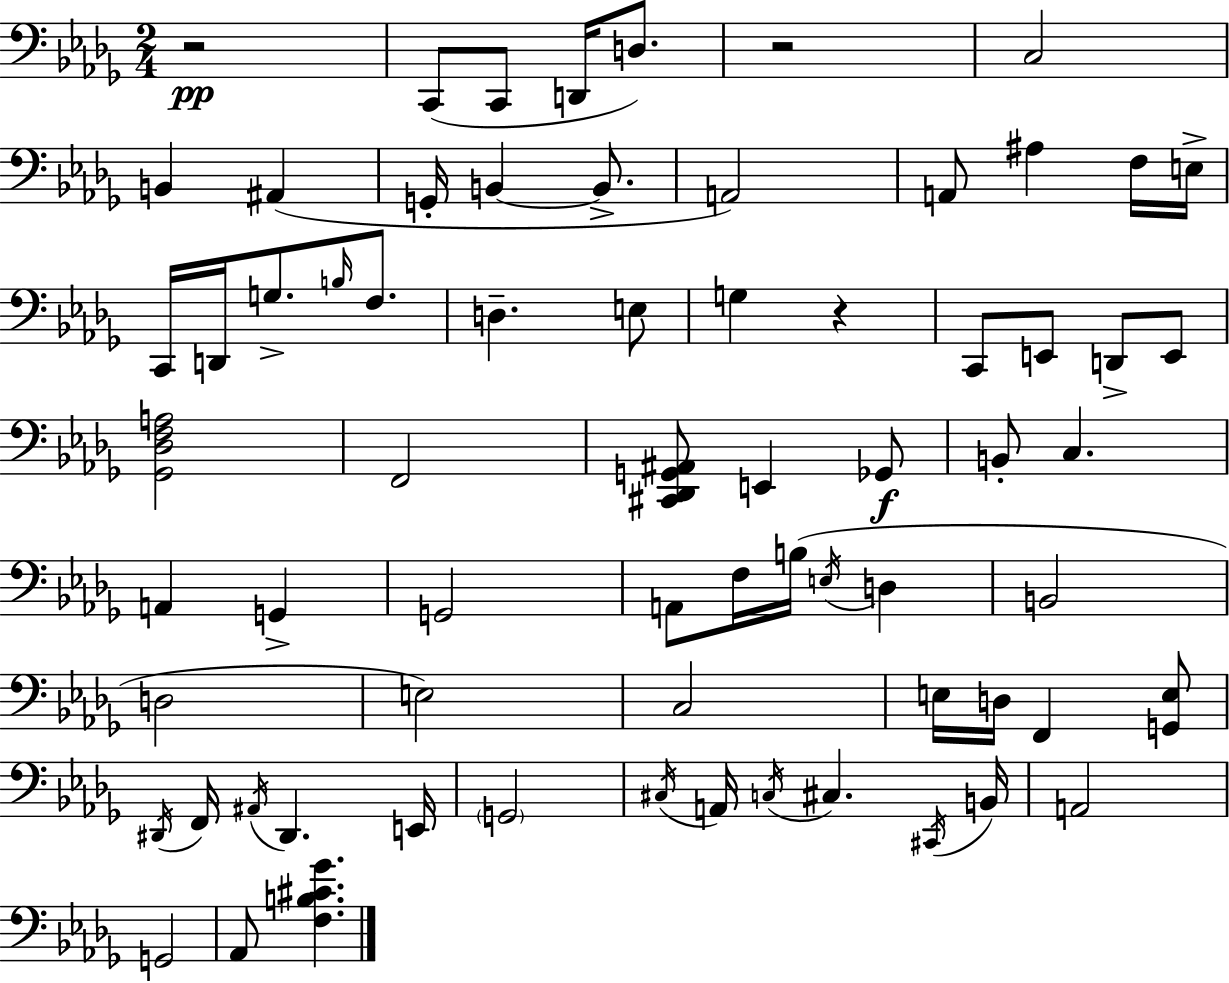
{
  \clef bass
  \numericTimeSignature
  \time 2/4
  \key bes \minor
  r2\pp | c,8( c,8 d,16 d8.) | r2 | c2 | \break b,4 ais,4( | g,16-. b,4~ b,8.-> | a,2) | a,8 ais4 f16 e16-> | \break c,16 d,16 g8.-> \grace { b16 } f8. | d4.-- e8 | g4 r4 | c,8 e,8 d,8-> e,8 | \break <ges, des f a>2 | f,2 | <cis, des, g, ais,>8 e,4 ges,8\f | b,8-. c4. | \break a,4 g,4-> | g,2 | a,8 f16 b16( \acciaccatura { e16 } d4 | b,2 | \break d2 | e2) | c2 | e16 d16 f,4 <g, e>8 | \break \acciaccatura { dis,16 } f,16 \acciaccatura { ais,16 } dis,4. e,16 | \parenthesize g,2 | \acciaccatura { cis16 } a,16 \acciaccatura { c16 } cis4. \acciaccatura { cis,16 } b,16 | a,2 | \break g,2 | aes,8 <f b cis' ges'>4. | \bar "|."
}